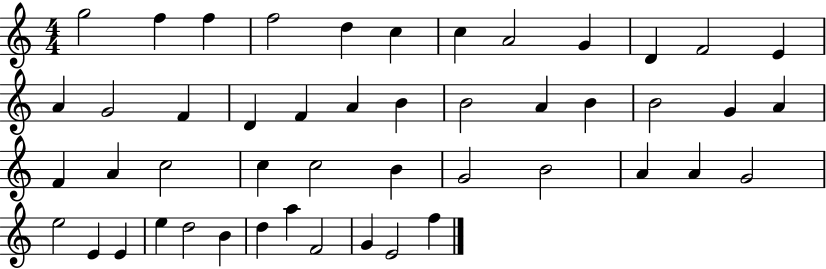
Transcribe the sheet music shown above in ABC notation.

X:1
T:
M:4/4
L:1/8
K:C
g4 f2 f2 | f4 d2 c2 | c2 A4 G2 | D2 F4 E2 |
A2 G4 F2 | D2 F2 A2 B2 | B4 A2 B2 | B4 G2 A2 |
F2 A2 c4 | c2 c4 B2 | G4 B4 | A2 A2 G4 |
e4 E2 E2 | e2 d4 B2 | d2 a2 F4 | G2 E4 f2 |]